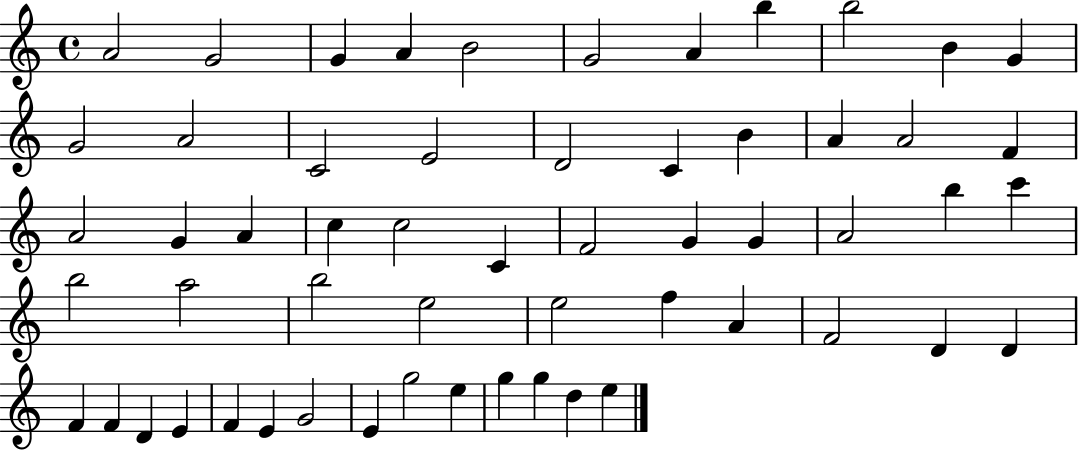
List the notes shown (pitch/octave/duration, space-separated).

A4/h G4/h G4/q A4/q B4/h G4/h A4/q B5/q B5/h B4/q G4/q G4/h A4/h C4/h E4/h D4/h C4/q B4/q A4/q A4/h F4/q A4/h G4/q A4/q C5/q C5/h C4/q F4/h G4/q G4/q A4/h B5/q C6/q B5/h A5/h B5/h E5/h E5/h F5/q A4/q F4/h D4/q D4/q F4/q F4/q D4/q E4/q F4/q E4/q G4/h E4/q G5/h E5/q G5/q G5/q D5/q E5/q